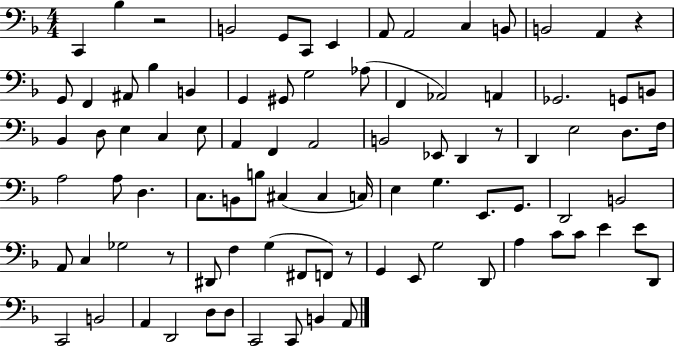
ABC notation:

X:1
T:
M:4/4
L:1/8
K:F clef=bass
C,,2 B,2 z4 | =B,,4 G,, C,, E,,2 | A,, A,,4 C,2 =B,, | =B,,4 A,,2 z2 |
G,, F,,2 ^A,, B,2 =B,,2 | G,,2 ^G,, =G,4 (_A, | F,,2 _A,,4) =A,,2 | _G,,6 =G,, =B,, |
B,,2 D, E,2 C,2 E, | A,,2 F,,2 A,,4 | =B,,4 _E,, D,,2 z | D,,2 E,4 D,3/2 F,/2 |
A,4 A, D,3 | C,3/2 =B,, =B, (^C,2 ^C,2 =C,/2) | E,2 G,3 E,,3/2 G,,3/2 | D,,4 =B,,4 |
A,, C,2 _G,4 z | ^D,, F,2 (G,2 ^F,, =F,,) z | G,,2 E,, G,4 D,, | A,2 C C E2 E D,, |
C,,4 =B,,4 | A,,2 D,,4 D, D, | C,,4 C,, =B,,2 A,, |]